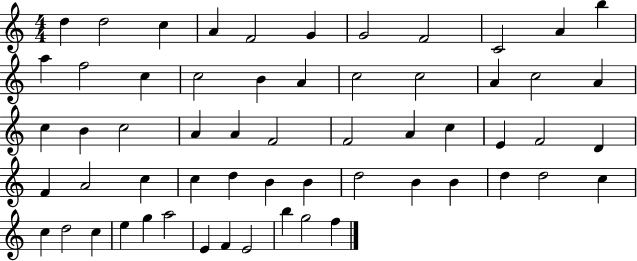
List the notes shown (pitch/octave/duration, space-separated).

D5/q D5/h C5/q A4/q F4/h G4/q G4/h F4/h C4/h A4/q B5/q A5/q F5/h C5/q C5/h B4/q A4/q C5/h C5/h A4/q C5/h A4/q C5/q B4/q C5/h A4/q A4/q F4/h F4/h A4/q C5/q E4/q F4/h D4/q F4/q A4/h C5/q C5/q D5/q B4/q B4/q D5/h B4/q B4/q D5/q D5/h C5/q C5/q D5/h C5/q E5/q G5/q A5/h E4/q F4/q E4/h B5/q G5/h F5/q